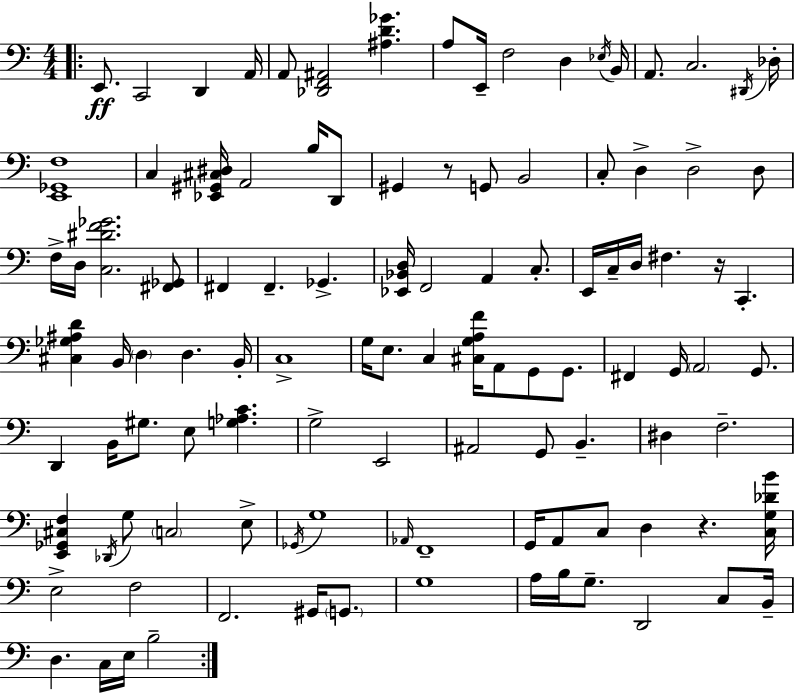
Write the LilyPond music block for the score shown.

{
  \clef bass
  \numericTimeSignature
  \time 4/4
  \key a \minor
  \repeat volta 2 { \bar ".|:" e,8.\ff c,2 d,4 a,16 | a,8 <des, f, ais,>2 <ais d' ges'>4. | a8 e,16-- f2 d4 \acciaccatura { ees16 } b,16 | a,8. c2. \acciaccatura { dis,16 } des16-. | \break <e, ges, f>1 | c4 <ees, gis, cis dis>16 a,2 b16 d,8 | gis,4 r8 g,8 b,2 | c8-. d4-> d2-> d8 | \break f16-> d16 <c dis' f' ges'>2. <fis, ges,>8 | fis,4 fis,4.-- ges,4.-> | <ees, bes, d>16 f,2 a,4 c8.-. | e,16 c16-- d16 fis4. r16 c,4.-. | \break <cis ges ais d'>4 b,16 \parenthesize d4 d4. b,16-. | c1-> | g16 e8. c4 <cis g a f'>16 a,8 g,8 g,8. | fis,4 g,16 \parenthesize a,2 g,8. | \break d,4 b,16 gis8. e8 <g aes c'>4. | g2-> e,2 | ais,2 g,8 b,4.-- | dis4 f2.-- | \break <e, ges, cis f>4 \acciaccatura { des,16 } g8 \parenthesize c2 e8-> | \acciaccatura { ges,16 } g1 | \grace { aes,16 } f,1-- | g,16 a,8 c8 d4 r4. <c g des' b'>16 | \break e2-> f2 | f,2. gis,16 \parenthesize g,8. | g1 | a16 b16 g8.-- d,2 c8 b,16-- | \break d4. c16 e16 b2-- | }
}